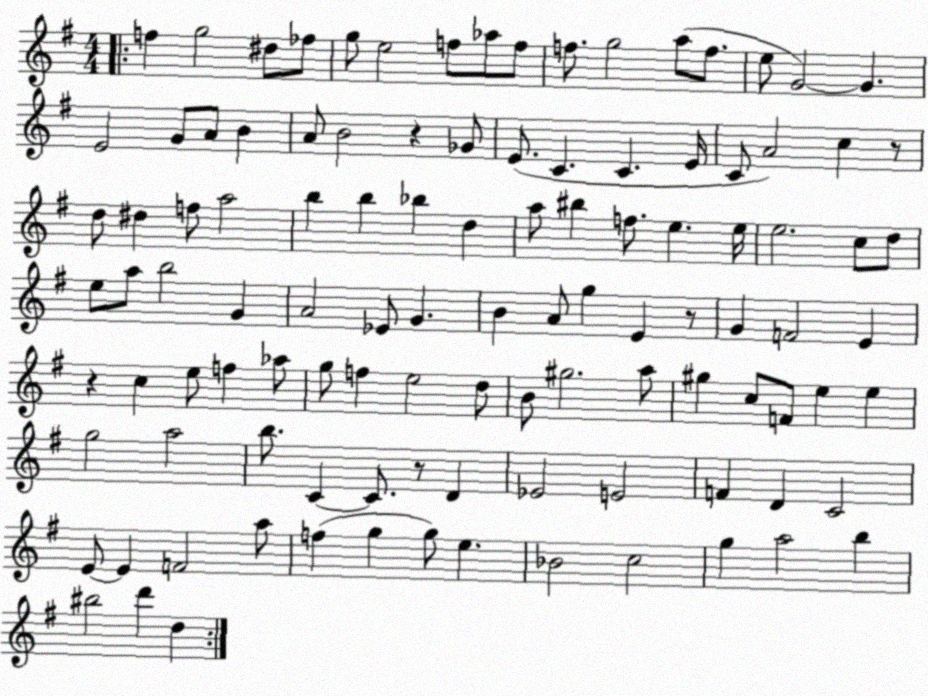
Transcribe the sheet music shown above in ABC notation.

X:1
T:
M:4/4
L:1/8
K:G
|: =f2 g4 ^d _f | g e4 =f _a =f | =f3/2 g4 (a =f3/2 | e G4-) G3 |
E4 G A B2 | A B4 z2 _G | (E3/2 C3 C3 E/2 | C A4) c2 z |
d ^d2 =f a4 | b2 b2 _b2 d2 | a ^b2 =f3/2 e3 e/2 | e6 c d |
e a b4 G2 | A4 _E G3 | B2 A g2 E2 z | G2 =F4 E2 |
z2 c2 e =f2 _a | g =f2 e4 d | B ^g6 a | ^g2 c =F e2 e2 |
g4 a4 | b3/2 C2- C3/2 z D2 | _E4 =E4 | =F2 D2 C4 |
E- E2 =F4 a | (=f2 g2 g) e3 | _B4 c4 | g2 a4 b2 |
^b4 d'2 d2 :|